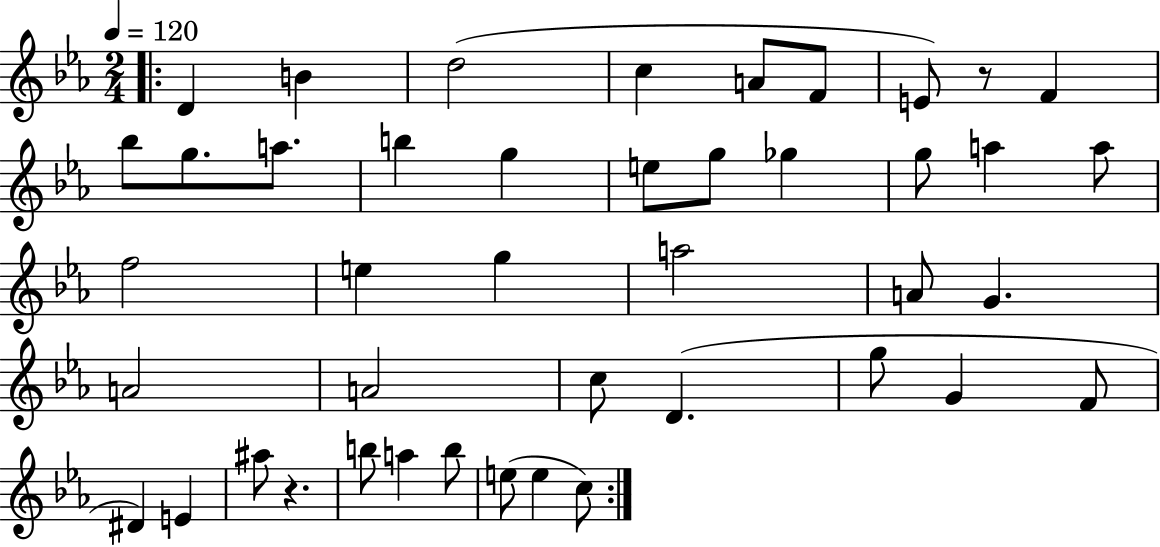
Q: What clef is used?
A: treble